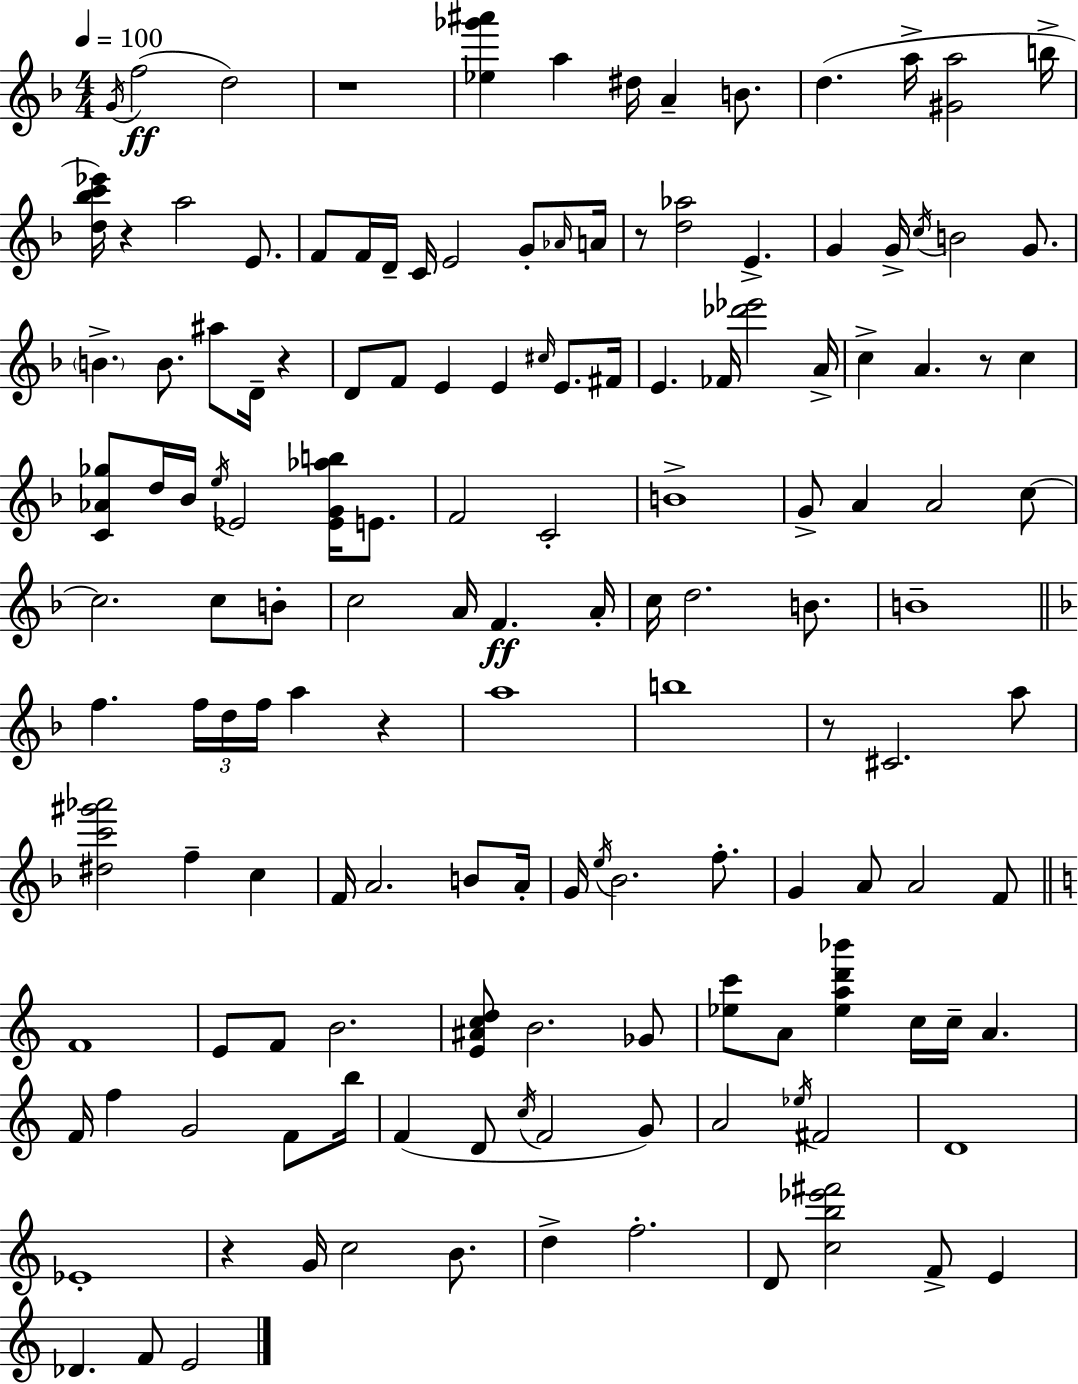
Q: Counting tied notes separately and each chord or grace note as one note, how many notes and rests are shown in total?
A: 145